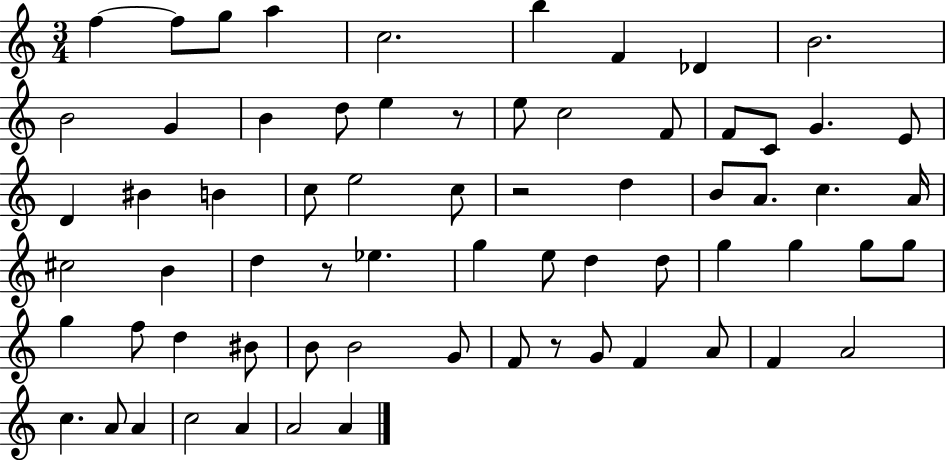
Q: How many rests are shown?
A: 4